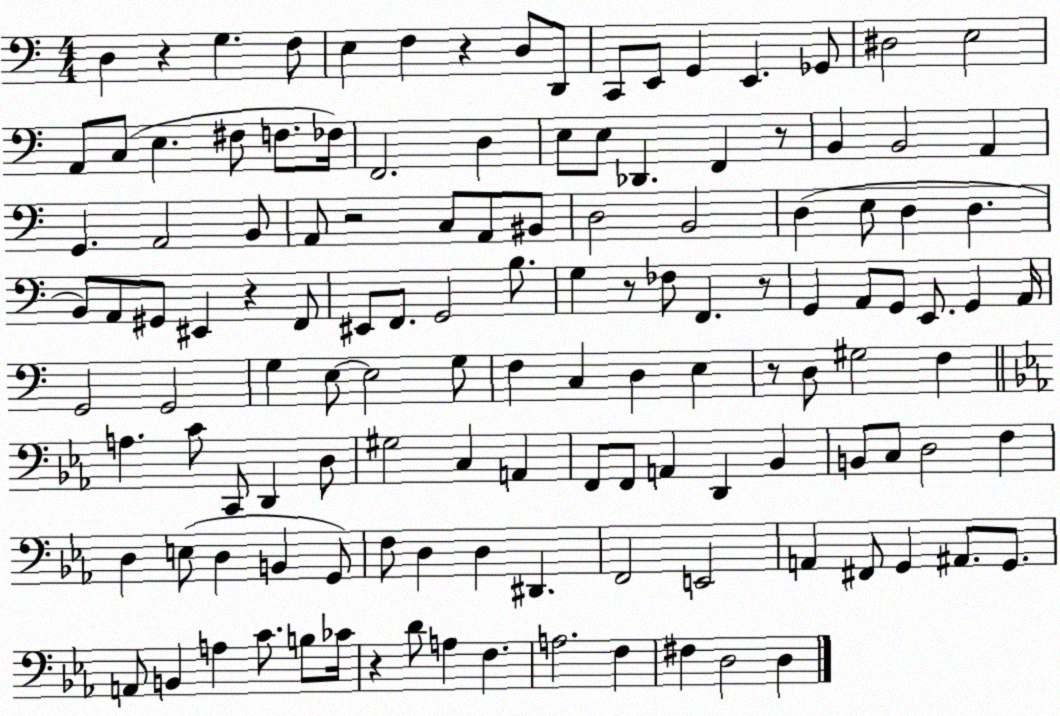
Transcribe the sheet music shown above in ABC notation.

X:1
T:
M:4/4
L:1/8
K:C clef=bass
D,2 z2 G,3 F, | E,2 F,2 z2 D, D,, | C,, E,, G,,2 E,,3 _G,, | ^D,4 E,4 |
A,, (C, E,3 ^F, =F,3/2 _F,/2) | F,,6 D,2 | E, E, _D,,3 F,,2 z | B,,2 B,,4 A,,2 |
G,,3 A,,4 B,, | A,, z4 C, A,, ^B,, | D,4 B,,4 | (D,2 E, D,2 D,3 |
B,,) A,, ^G,, ^E,,2 z2 F,, | ^E,, F,,3/2 G,,4 B,3/2 | G,2 z _F, =F,,3 z | G,,2 A,, G,, E,,3/2 G,,2 A,,/2 |
G,,4 G,,4 | G,2 E,- E,4 G, | F,2 C,2 D,2 E,2 | z D, ^G,4 F,2 ||
K:Eb clef=bass
=A,3 C C,, D,,2 D, | ^G,4 C,2 =A,,2 | F,, F,, =A,,2 D,,2 B,,2 | =B,, C, D,4 F,2 |
D,2 (=E, D,2 =B,,2 G,,) | F, D,2 D,2 ^D,,3 | F,,4 =E,,4 | =A,,2 ^F,, G,,2 ^A,,3/2 G,,3/2 |
=A,, =B,,2 =A,2 C3/2 =B, _C/2 | z2 D =A,2 F,3 | =A,6 F,2 | ^F,2 D,4 D,2 |]